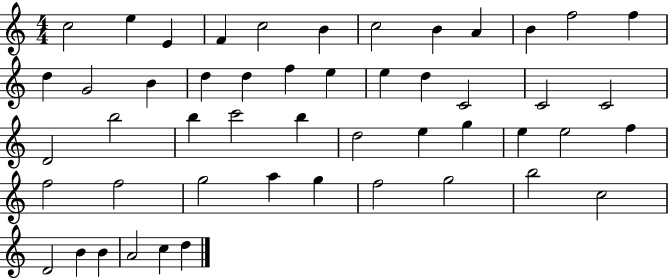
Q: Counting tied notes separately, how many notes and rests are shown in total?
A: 50